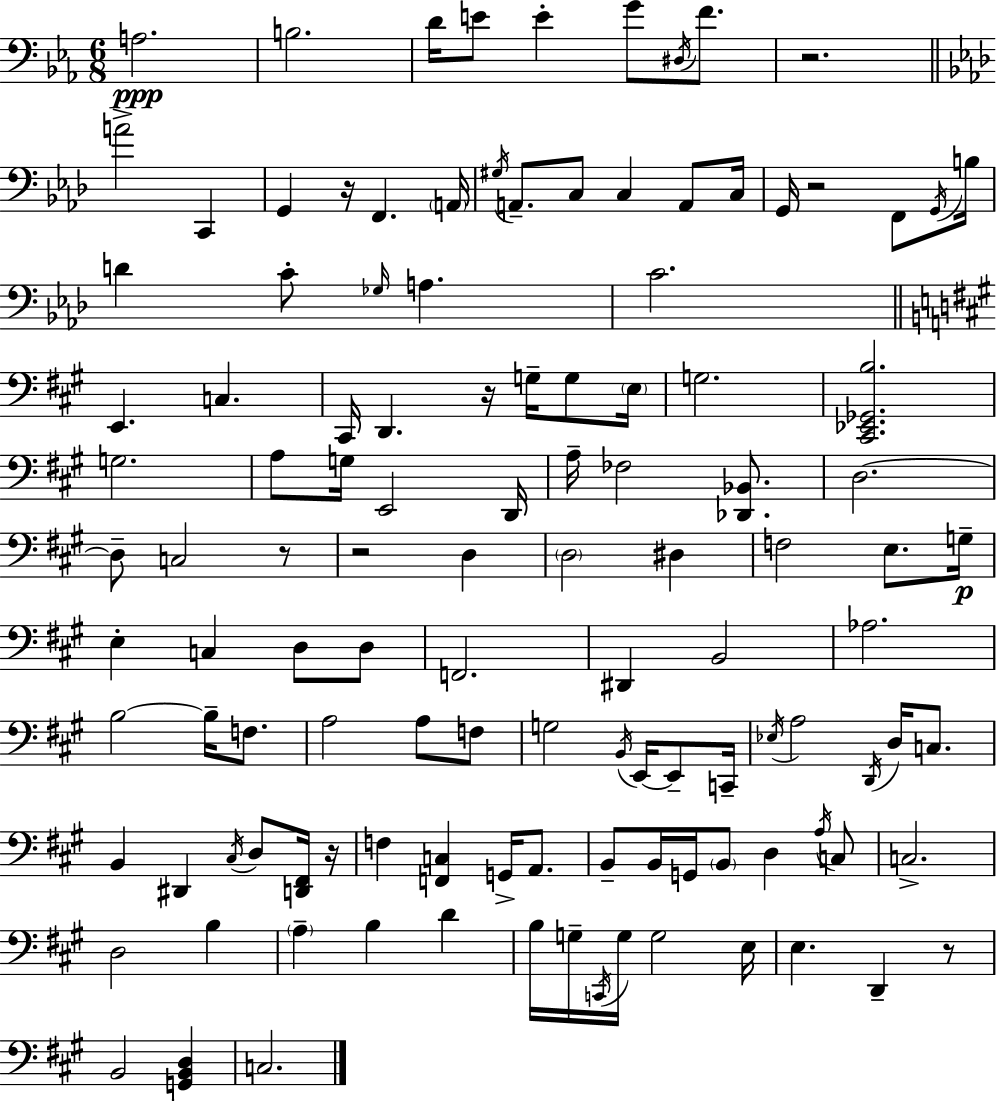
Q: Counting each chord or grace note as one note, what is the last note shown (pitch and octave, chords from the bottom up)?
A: C3